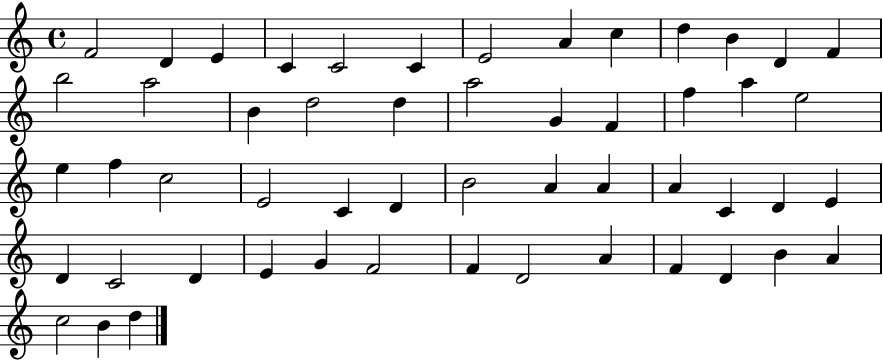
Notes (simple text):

F4/h D4/q E4/q C4/q C4/h C4/q E4/h A4/q C5/q D5/q B4/q D4/q F4/q B5/h A5/h B4/q D5/h D5/q A5/h G4/q F4/q F5/q A5/q E5/h E5/q F5/q C5/h E4/h C4/q D4/q B4/h A4/q A4/q A4/q C4/q D4/q E4/q D4/q C4/h D4/q E4/q G4/q F4/h F4/q D4/h A4/q F4/q D4/q B4/q A4/q C5/h B4/q D5/q